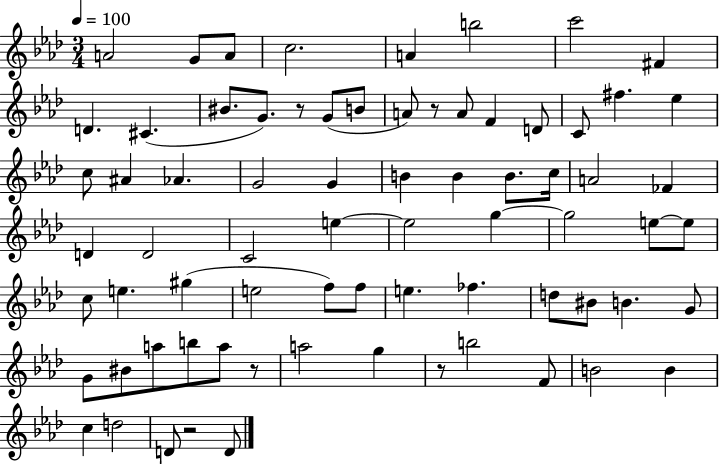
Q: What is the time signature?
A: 3/4